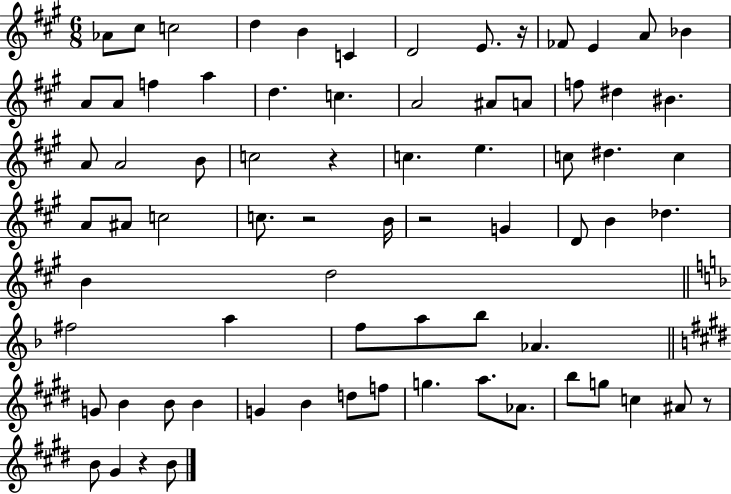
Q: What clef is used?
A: treble